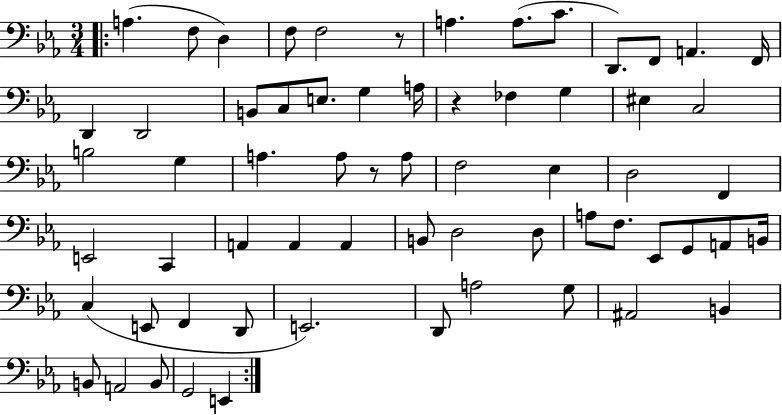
A3/q. F3/e D3/q F3/e F3/h R/e A3/q. A3/e. C4/e. D2/e. F2/e A2/q. F2/s D2/q D2/h B2/e C3/e E3/e. G3/q A3/s R/q Fb3/q G3/q E#3/q C3/h B3/h G3/q A3/q. A3/e R/e A3/e F3/h Eb3/q D3/h F2/q E2/h C2/q A2/q A2/q A2/q B2/e D3/h D3/e A3/e F3/e. Eb2/e G2/e A2/e B2/s C3/q E2/e F2/q D2/e E2/h. D2/e A3/h G3/e A#2/h B2/q B2/e A2/h B2/e G2/h E2/q